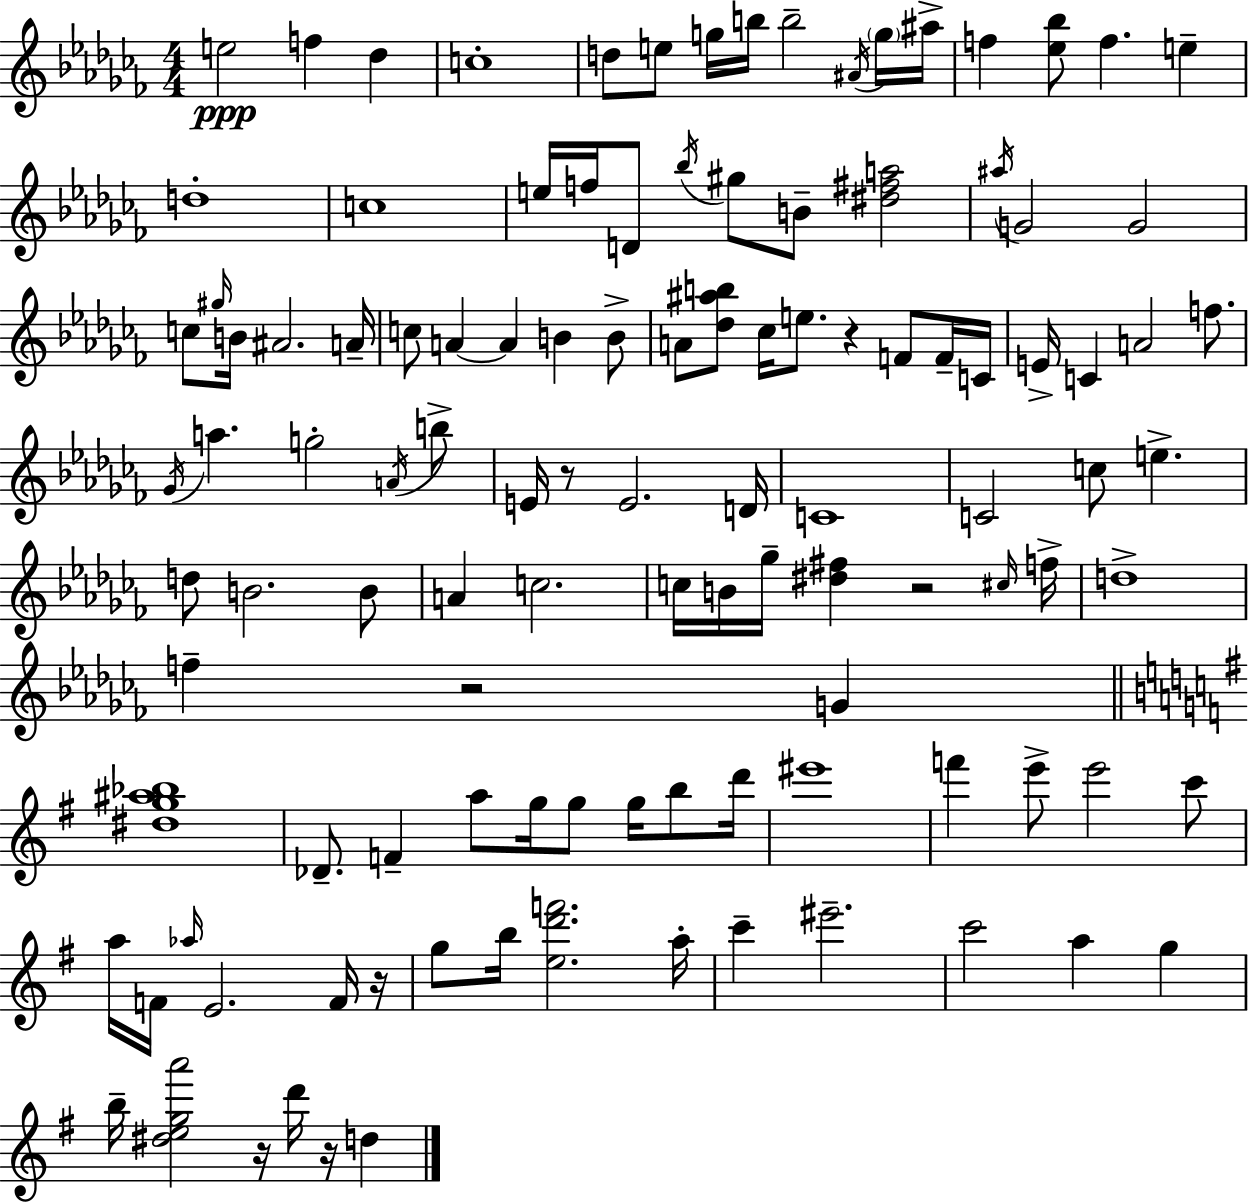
E5/h F5/q Db5/q C5/w D5/e E5/e G5/s B5/s B5/h {A#4/s} G5/s A#5/s F5/q [Eb5,Bb5]/e F5/q. E5/q D5/w C5/w E5/s F5/s D4/e {Bb5/s} G#5/e B4/e [D#5,F#5,A5]/h {A#5/s} G4/h G4/h C5/e {G#5/s} B4/s A#4/h. A4/s C5/e A4/q A4/q B4/q B4/e A4/e [Db5,A#5,B5]/e Cb5/s E5/e. R/q F4/e F4/s C4/s E4/s C4/q A4/h F5/e. {Gb4/s} A5/q. G5/h {A4/s} B5/e E4/s R/e E4/h. D4/s C4/w C4/h C5/e E5/q. D5/e B4/h. B4/e A4/q C5/h. C5/s B4/s Gb5/s [D#5,F#5]/q R/h {C#5/s} F5/s D5/w F5/q R/h G4/q [D#5,G5,A#5,Bb5]/w Db4/e. F4/q A5/e G5/s G5/e G5/s B5/e D6/s E#6/w F6/q E6/e E6/h C6/e A5/s F4/s {Ab5/s} E4/h. F4/s R/s G5/e B5/s [E5,D6,F6]/h. A5/s C6/q E#6/h. C6/h A5/q G5/q B5/s [D#5,E5,G5,A6]/h R/s D6/s R/s D5/q